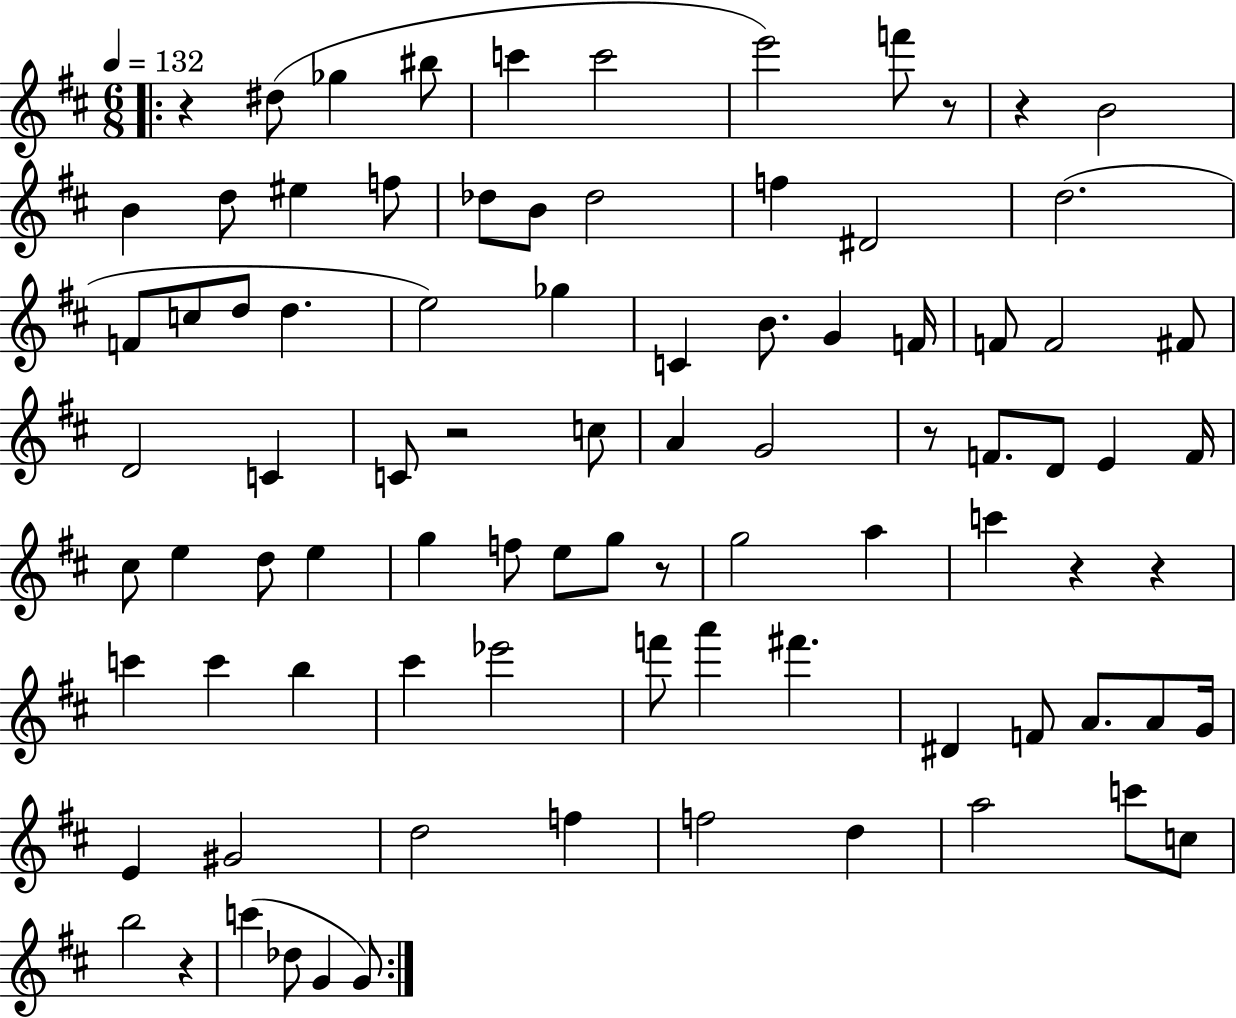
X:1
T:
M:6/8
L:1/8
Q:1/4=132
K:D
|: z2 (^d _g2 ^b | =c'2 =c'4 | e'4) =f' z | z2 B4 |
B2 d ^e2 =f | _d B _d4 | =f2 ^D4 | (d6 |
=F =c d d3 | e4) _g2 | =C2 B3/2 G2 =F/2 | =F =F4 ^F |
D4 =C2 | =C z4 =c | A2 G4 | z =F3/2 D E2 =F/2 |
c e2 d e2 | g2 =f e g z | g4 a2 | =c'2 z2 z2 |
=c'2 =c'2 b2 | c'2 _e'4 | =f' a'2 ^f'3 | ^D2 =F A3/2 A G/2 |
E2 ^G4 | d4 =f2 | =f4 d2 | a4 =c' =c |
b4 z2 | (=c'2 _d G2 G) :|